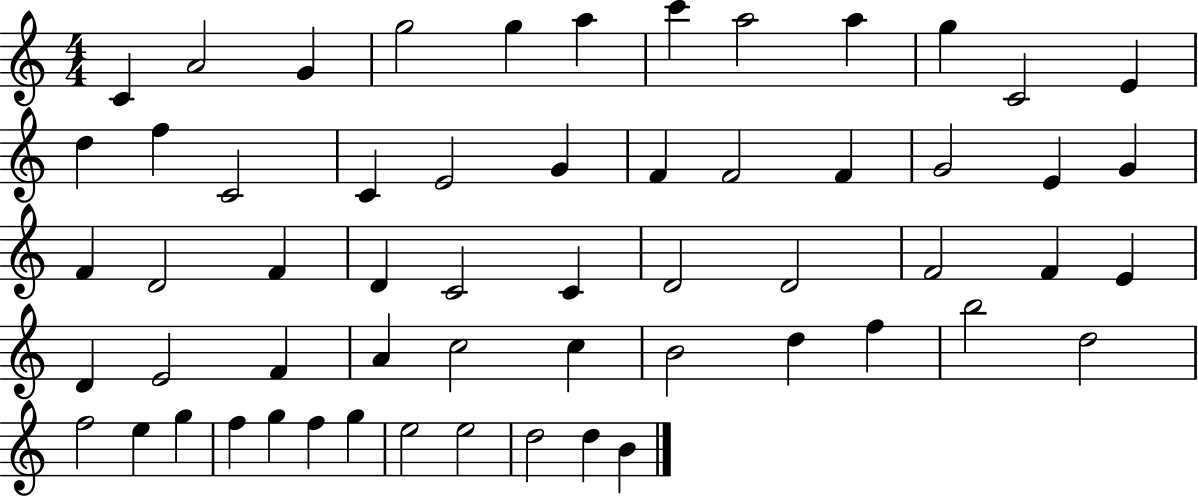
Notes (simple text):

C4/q A4/h G4/q G5/h G5/q A5/q C6/q A5/h A5/q G5/q C4/h E4/q D5/q F5/q C4/h C4/q E4/h G4/q F4/q F4/h F4/q G4/h E4/q G4/q F4/q D4/h F4/q D4/q C4/h C4/q D4/h D4/h F4/h F4/q E4/q D4/q E4/h F4/q A4/q C5/h C5/q B4/h D5/q F5/q B5/h D5/h F5/h E5/q G5/q F5/q G5/q F5/q G5/q E5/h E5/h D5/h D5/q B4/q